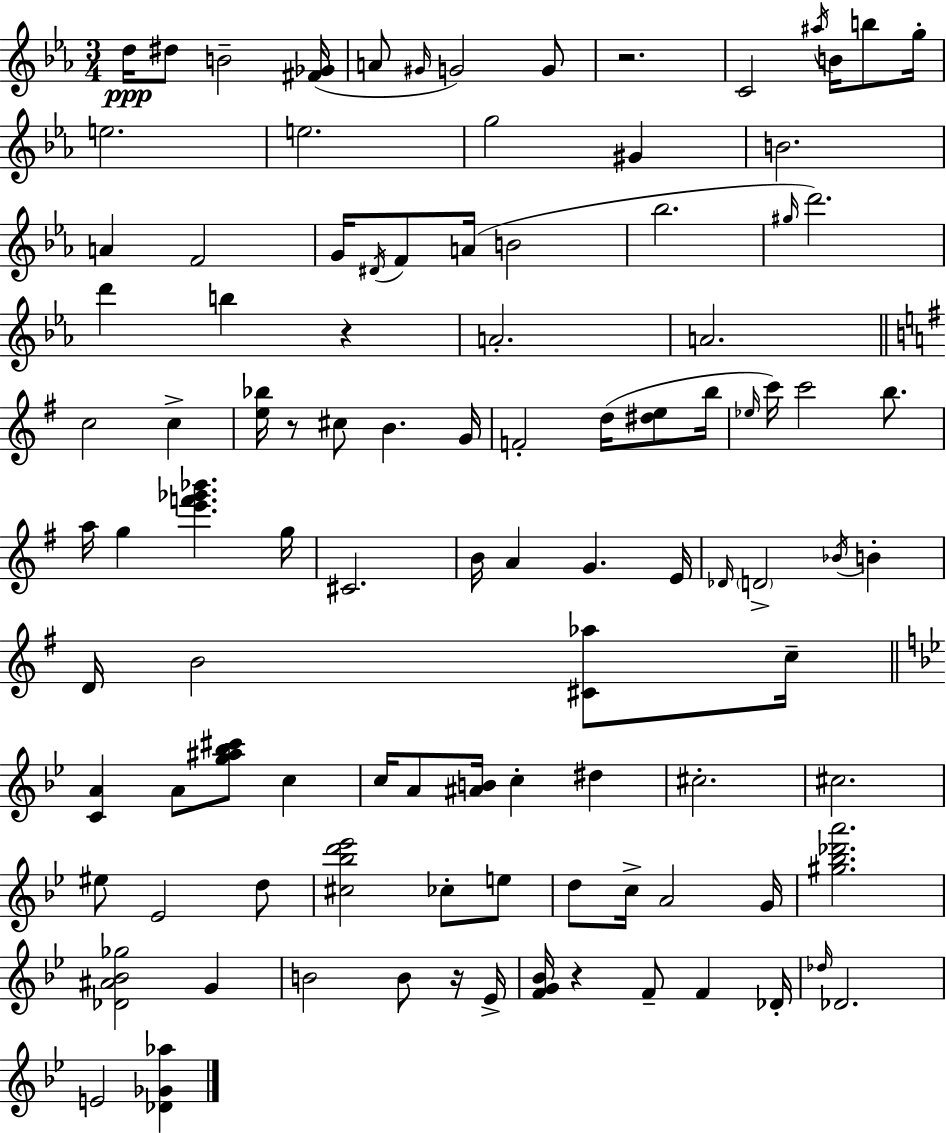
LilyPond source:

{
  \clef treble
  \numericTimeSignature
  \time 3/4
  \key ees \major
  d''16\ppp dis''8 b'2-- <fis' ges'>16( | a'8 \grace { gis'16 } g'2) g'8 | r2. | c'2 \acciaccatura { ais''16 } b'16 b''8 g''16-. | \break e''2. | e''2. | g''2 gis'4 | b'2. | \break a'4 f'2 | g'16 \acciaccatura { dis'16 } f'8 a'16( b'2 | bes''2. | \grace { gis''16 } d'''2.) | \break d'''4 b''4 r4 | a'2.-. | a'2. | \bar "||" \break \key g \major c''2 c''4-> | <e'' bes''>16 r8 cis''8 b'4. g'16 | f'2-. d''16( <dis'' e''>8 b''16 | \grace { ees''16 }) c'''16 c'''2 b''8. | \break a''16 g''4 <e''' f''' ges''' bes'''>4. g''16 | cis'2. | b'16 a'4 g'4. e'16 | \grace { des'16 } \parenthesize d'2-> \acciaccatura { bes'16 } b'4-. | \break d'16 b'2 <cis' aes''>8 c''16-- | \bar "||" \break \key g \minor <c' a'>4 a'8 <g'' ais'' bes'' cis'''>8 c''4 | c''16 a'8 <ais' b'>16 c''4-. dis''4 | cis''2.-. | cis''2. | \break eis''8 ees'2 d''8 | <cis'' bes'' d''' ees'''>2 ces''8-. e''8 | d''8 c''16-> a'2 g'16 | <gis'' bes'' des''' a'''>2. | \break <des' ais' bes' ges''>2 g'4 | b'2 b'8 r16 ees'16-> | <f' g' bes'>16 r4 f'8-- f'4 des'16-. | \grace { des''16 } des'2. | \break e'2 <des' ges' aes''>4 | \bar "|."
}